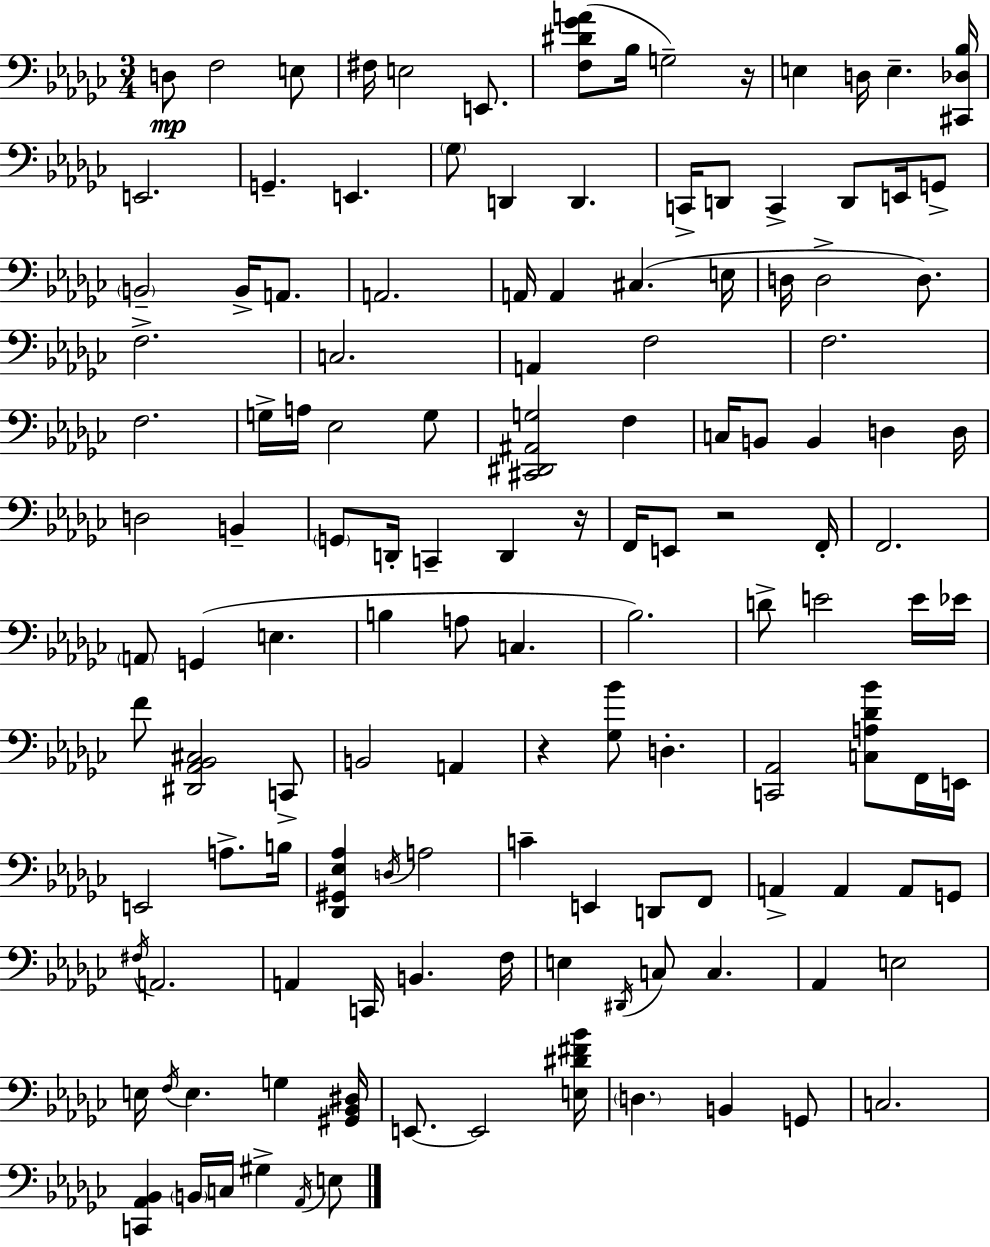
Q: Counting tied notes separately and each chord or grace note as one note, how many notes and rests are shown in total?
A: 133